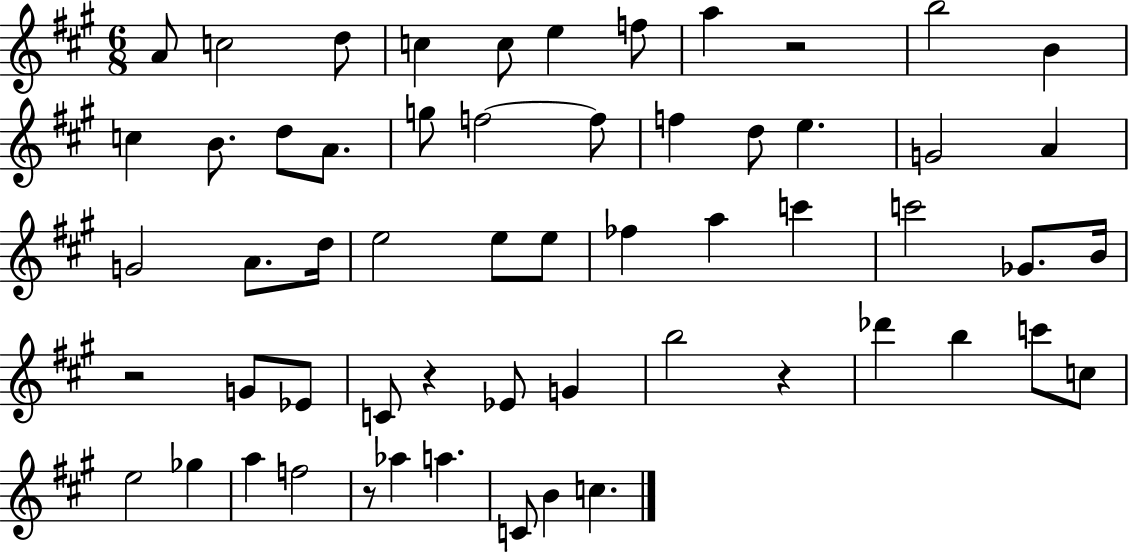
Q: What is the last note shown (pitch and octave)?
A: C5